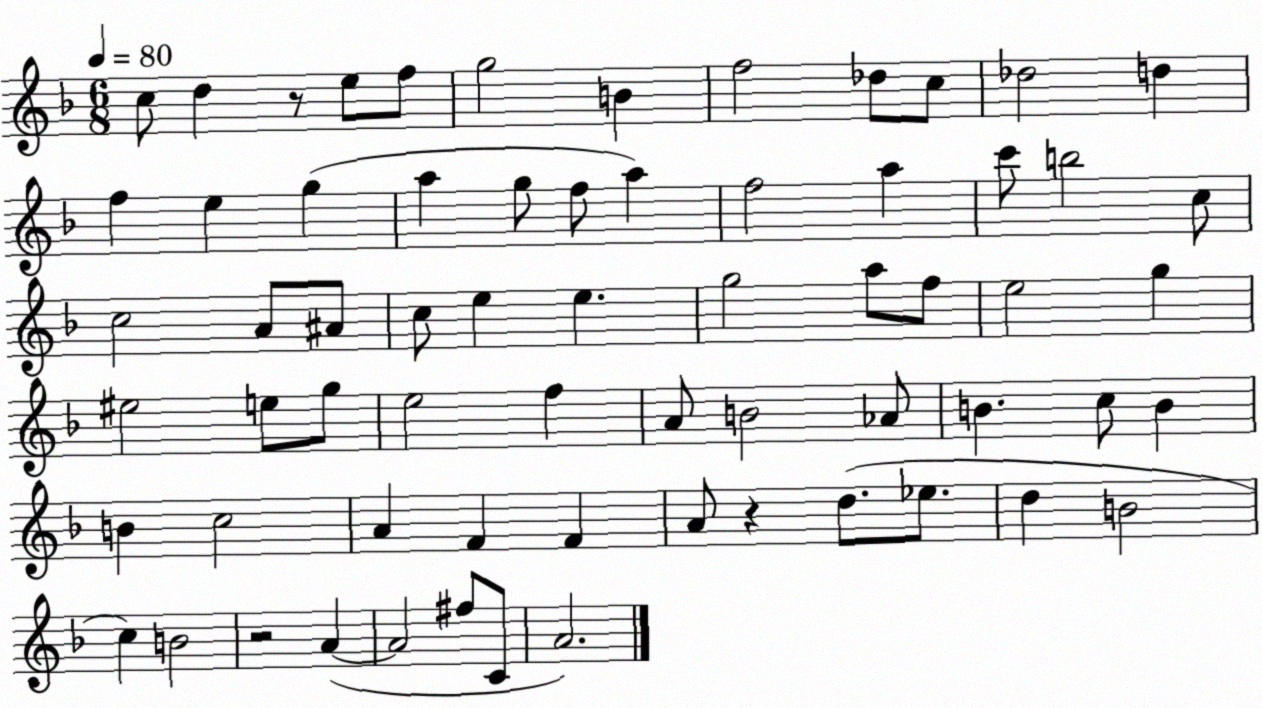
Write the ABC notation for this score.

X:1
T:
M:6/8
L:1/8
Q:1/4=80
K:F
c d2 z e f | g4 =B2 | f4 _d c | _d4 =d2 |
f2 e2 (g2 | a2 g f a2) | f4 a2 | c' =b4 c |
c4 A ^A | c e2 e3 | g4 a f | e4 g2 |
^e4 =e g | e4 f2 | A =B4 _A | =B3 c =B2 |
=B2 c4 | A2 F2 F2 | A z2 (d3/2 _e3/2 | d2 =B4 |
c2) =B4 | z4 (A2- | A4 ^f C | A6) |]